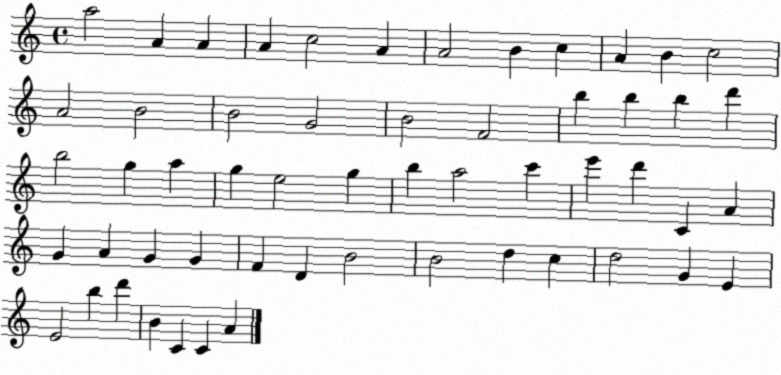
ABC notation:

X:1
T:
M:C
L:1/8
K:C
a4 A2 A2 | A2 c4 A2 | A4 B2 c2 | A2 B2 c4 |
A4 B4 | B4 G4 | B4 F4 | b2 b2 b2 d'2 |
b4 g2 a2 | g2 e4 g2 | b2 a4 c'2 | e'2 d'2 C2 A2 |
G2 A2 G2 G2 | F2 D2 B4 | B4 d2 c2 | d4 G2 E2 |
E4 b2 d'2 | B2 C2 C2 A2 |]